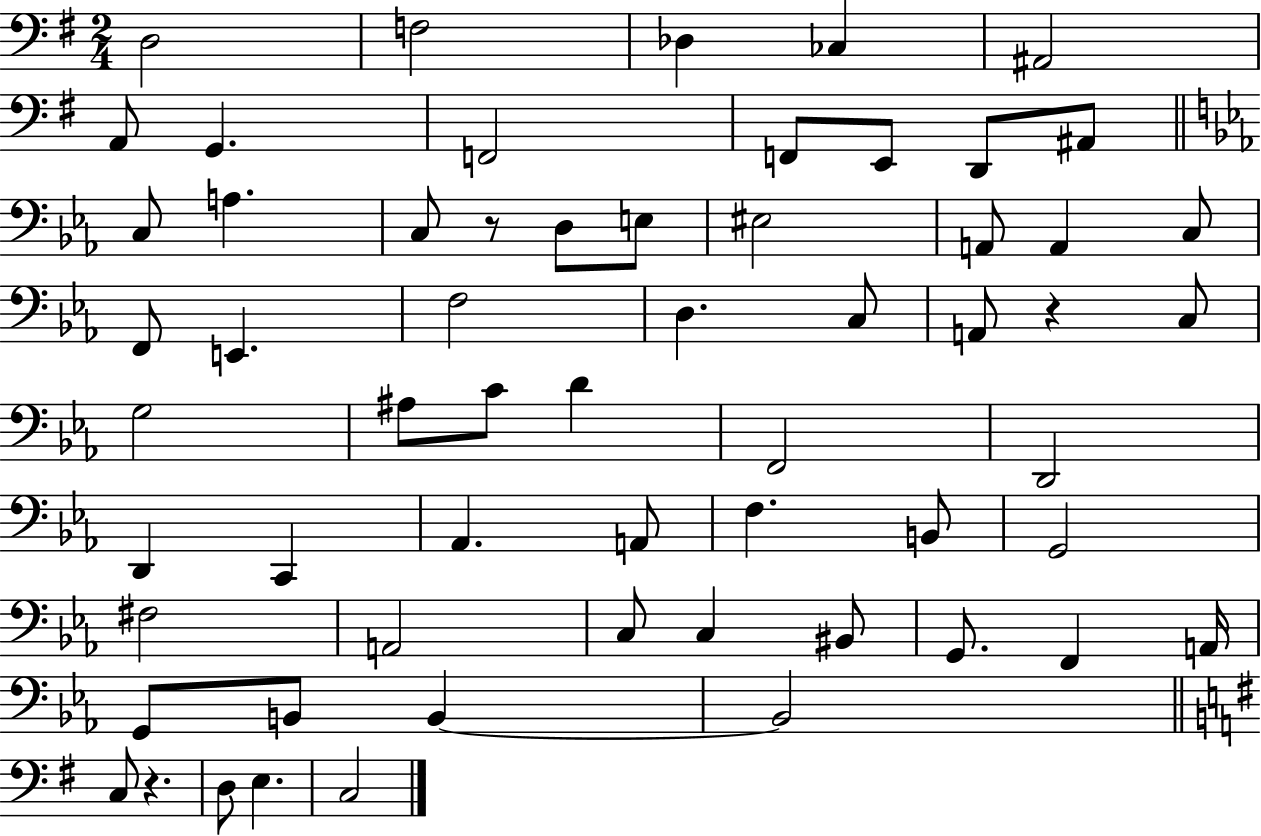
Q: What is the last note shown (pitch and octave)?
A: C3